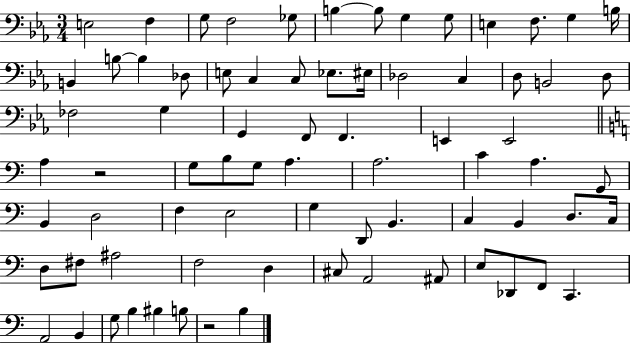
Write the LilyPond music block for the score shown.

{
  \clef bass
  \numericTimeSignature
  \time 3/4
  \key ees \major
  e2 f4 | g8 f2 ges8 | b4~ b8 g4 g8 | e4 f8. g4 b16 | \break b,4 b8~ b4 des8 | e8 c4 c8 ees8. eis16 | des2 c4 | d8 b,2 d8 | \break fes2 g4 | g,4 f,8 f,4. | e,4 e,2 | \bar "||" \break \key a \minor a4 r2 | g8 b8 g8 a4. | a2. | c'4 a4. g,8 | \break b,4 d2 | f4 e2 | g4 d,8 b,4. | c4 b,4 d8. c16 | \break d8 fis8 ais2 | f2 d4 | cis8 a,2 ais,8 | e8 des,8 f,8 c,4. | \break a,2 b,4 | g8 b4 bis4 b8 | r2 b4 | \bar "|."
}